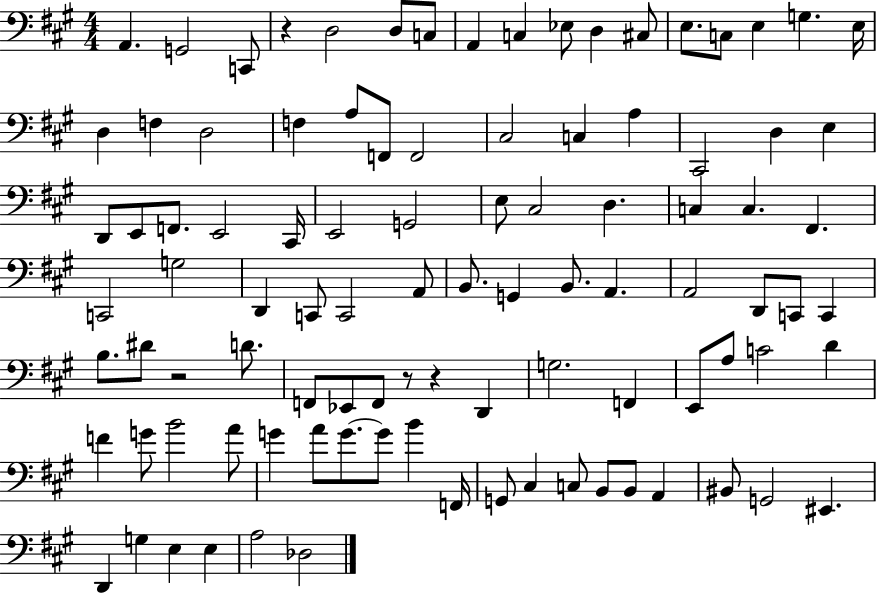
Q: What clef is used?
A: bass